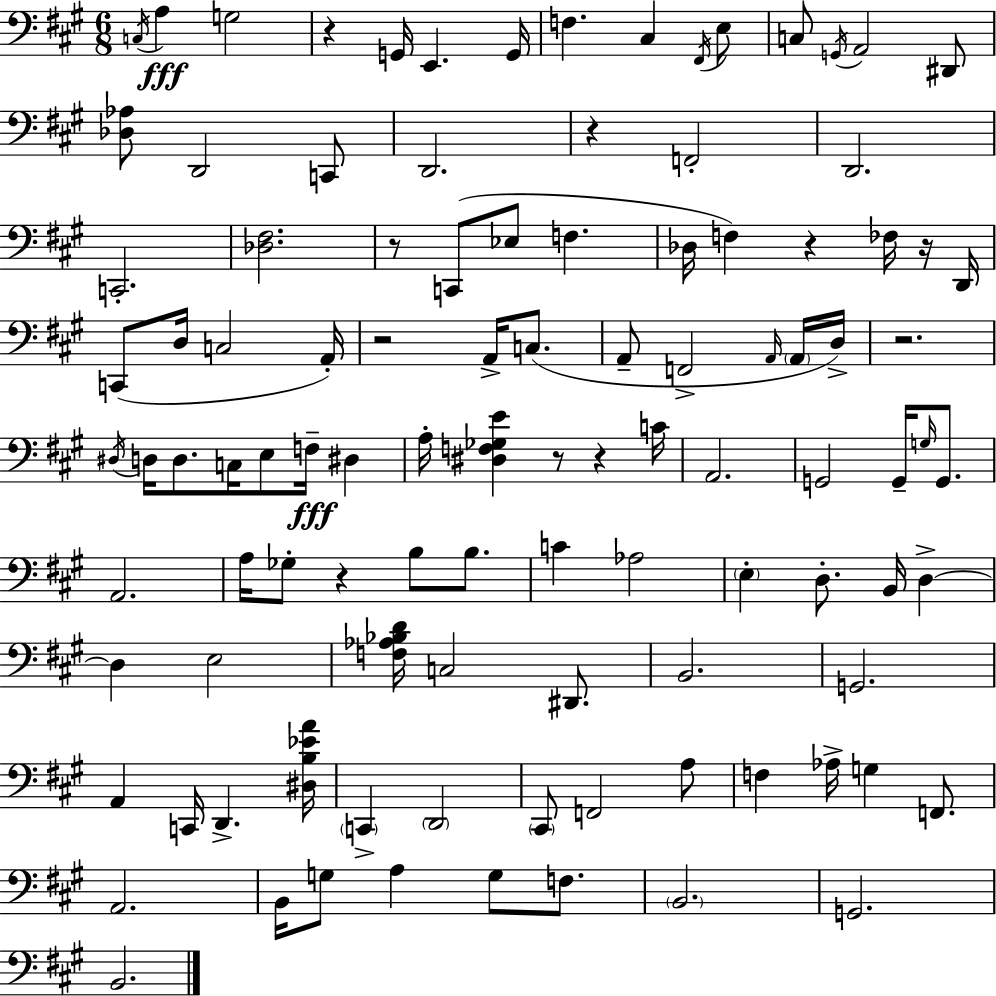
{
  \clef bass
  \numericTimeSignature
  \time 6/8
  \key a \major
  \acciaccatura { c16 }\fff a4 g2 | r4 g,16 e,4. g,16 | f4. cis4 \acciaccatura { fis,16 } e8 | c8 \acciaccatura { g,16 } a,2 dis,8 | \break <des aes>8 d,2 c,8 | d,2. | r4 f,2-. | d,2. | \break c,2.-. | <des fis>2. | r8 c,8( ees8 f4. | des16 f4) r4 fes16 r16 d,16 | \break c,8( d16 c2 a,16-.) | r2 a,16-> c8.( | a,8-- f,2-> \grace { a,16 } \parenthesize a,16 d16->) | r2. | \break \acciaccatura { dis16 } d16 d8. c16 e8 f16--\fff dis4 | a16-. <dis f ges e'>4 r8 r4 c'16 | a,2. | g,2 g,16-- \grace { g16 } g,8. | \break a,2. | a16 ges8-. r4 b8 b8. | c'4 aes2 | \parenthesize e4-. d8.-. b,16 d4->~ | \break d4 e2 | <f aes bes d'>16 c2 dis,8. | b,2. | g,2. | \break a,4 c,16 d,4.-> <dis b ees' a'>16 | \parenthesize c,4-> \parenthesize d,2 | \parenthesize cis,8 f,2 a8 | f4 aes16-> g4 f,8. | \break a,2. | b,16 g8 a4 g8 f8. | \parenthesize b,2. | g,2. | \break b,2. | \bar "|."
}